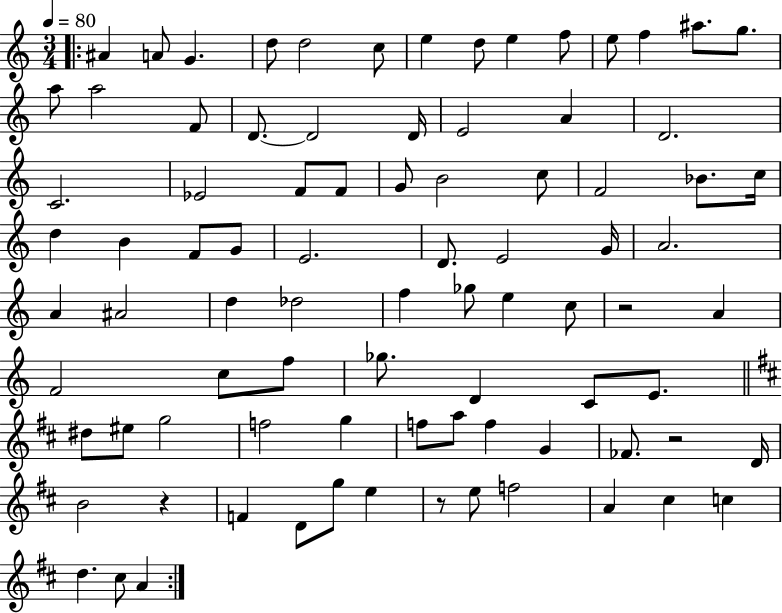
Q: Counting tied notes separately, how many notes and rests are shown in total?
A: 86